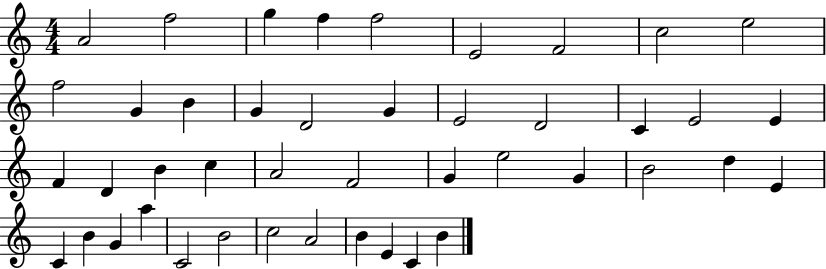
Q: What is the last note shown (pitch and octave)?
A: B4